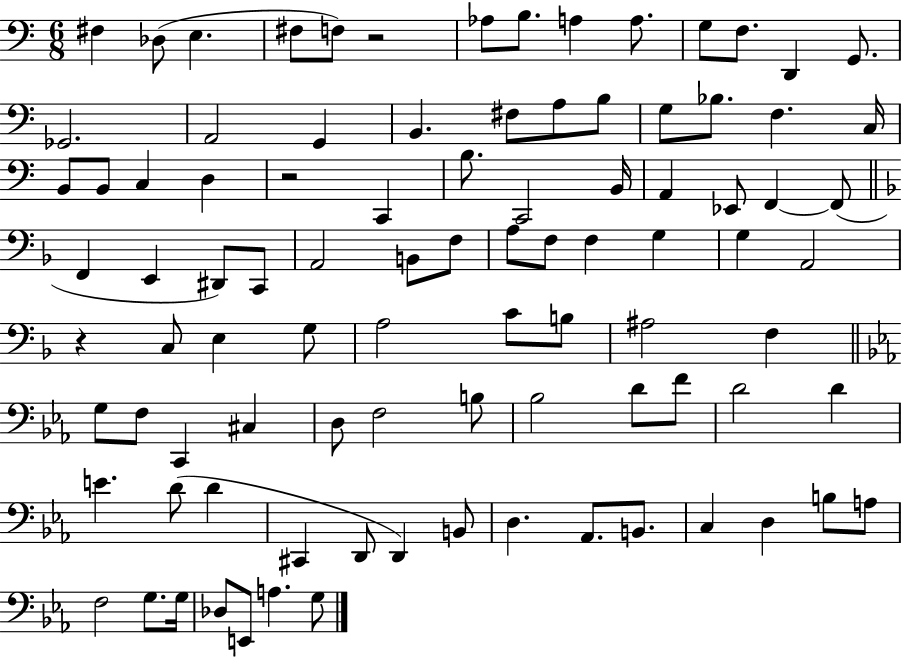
F#3/q Db3/e E3/q. F#3/e F3/e R/h Ab3/e B3/e. A3/q A3/e. G3/e F3/e. D2/q G2/e. Gb2/h. A2/h G2/q B2/q. F#3/e A3/e B3/e G3/e Bb3/e. F3/q. C3/s B2/e B2/e C3/q D3/q R/h C2/q B3/e. C2/h B2/s A2/q Eb2/e F2/q F2/e F2/q E2/q D#2/e C2/e A2/h B2/e F3/e A3/e F3/e F3/q G3/q G3/q A2/h R/q C3/e E3/q G3/e A3/h C4/e B3/e A#3/h F3/q G3/e F3/e C2/q C#3/q D3/e F3/h B3/e Bb3/h D4/e F4/e D4/h D4/q E4/q. D4/e D4/q C#2/q D2/e D2/q B2/e D3/q. Ab2/e. B2/e. C3/q D3/q B3/e A3/e F3/h G3/e. G3/s Db3/e E2/e A3/q. G3/e